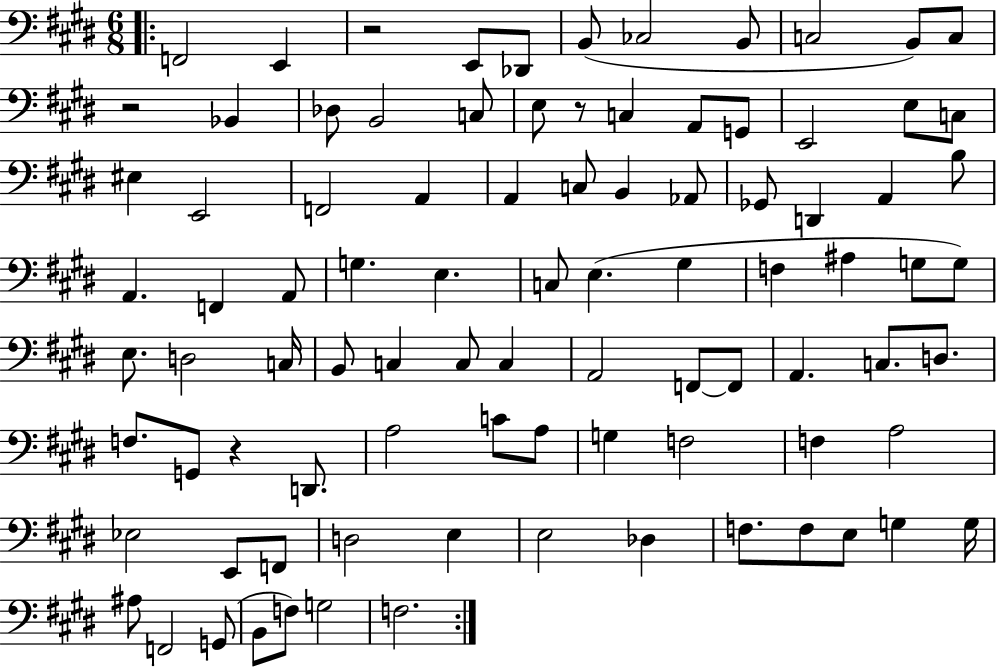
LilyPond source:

{
  \clef bass
  \numericTimeSignature
  \time 6/8
  \key e \major
  \repeat volta 2 { \bar ".|:" f,2 e,4 | r2 e,8 des,8 | b,8( ces2 b,8 | c2 b,8) c8 | \break r2 bes,4 | des8 b,2 c8 | e8 r8 c4 a,8 g,8 | e,2 e8 c8 | \break eis4 e,2 | f,2 a,4 | a,4 c8 b,4 aes,8 | ges,8 d,4 a,4 b8 | \break a,4. f,4 a,8 | g4. e4. | c8 e4.( gis4 | f4 ais4 g8 g8) | \break e8. d2 c16 | b,8 c4 c8 c4 | a,2 f,8~ f,8 | a,4. c8. d8. | \break f8. g,8 r4 d,8. | a2 c'8 a8 | g4 f2 | f4 a2 | \break ees2 e,8 f,8 | d2 e4 | e2 des4 | f8. f8 e8 g4 g16 | \break ais8 f,2 g,8( | b,8 f8) g2 | f2. | }
}